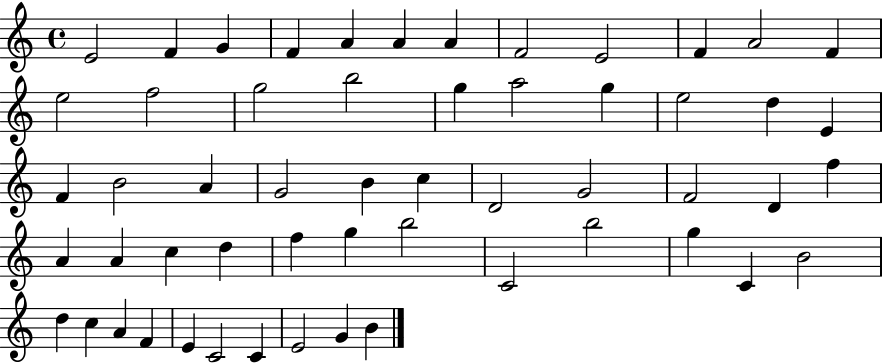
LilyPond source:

{
  \clef treble
  \time 4/4
  \defaultTimeSignature
  \key c \major
  e'2 f'4 g'4 | f'4 a'4 a'4 a'4 | f'2 e'2 | f'4 a'2 f'4 | \break e''2 f''2 | g''2 b''2 | g''4 a''2 g''4 | e''2 d''4 e'4 | \break f'4 b'2 a'4 | g'2 b'4 c''4 | d'2 g'2 | f'2 d'4 f''4 | \break a'4 a'4 c''4 d''4 | f''4 g''4 b''2 | c'2 b''2 | g''4 c'4 b'2 | \break d''4 c''4 a'4 f'4 | e'4 c'2 c'4 | e'2 g'4 b'4 | \bar "|."
}